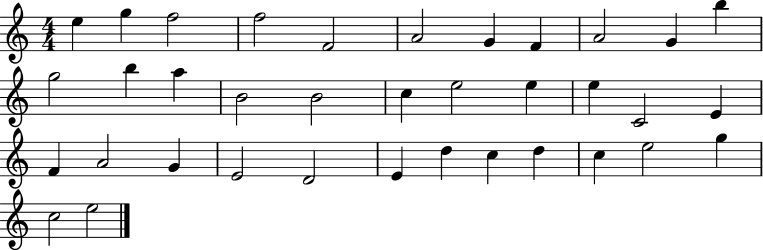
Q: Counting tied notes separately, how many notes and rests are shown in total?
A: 36